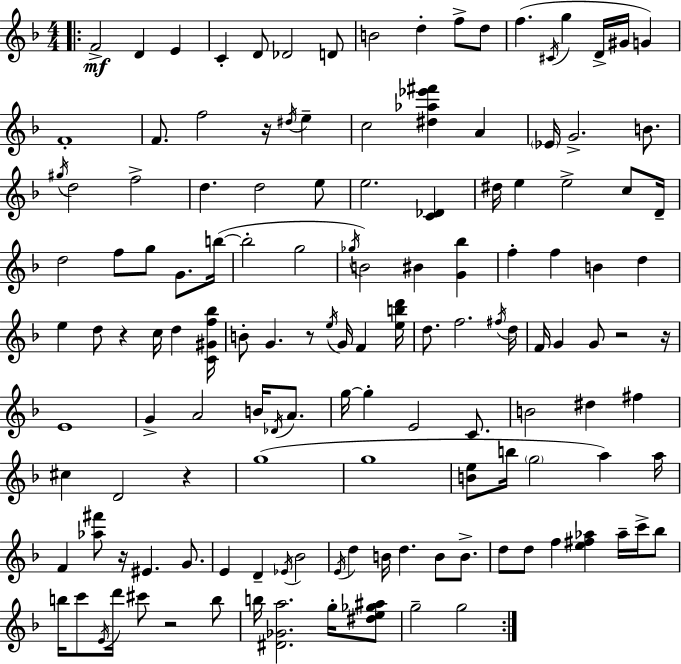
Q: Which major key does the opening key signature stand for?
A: F major